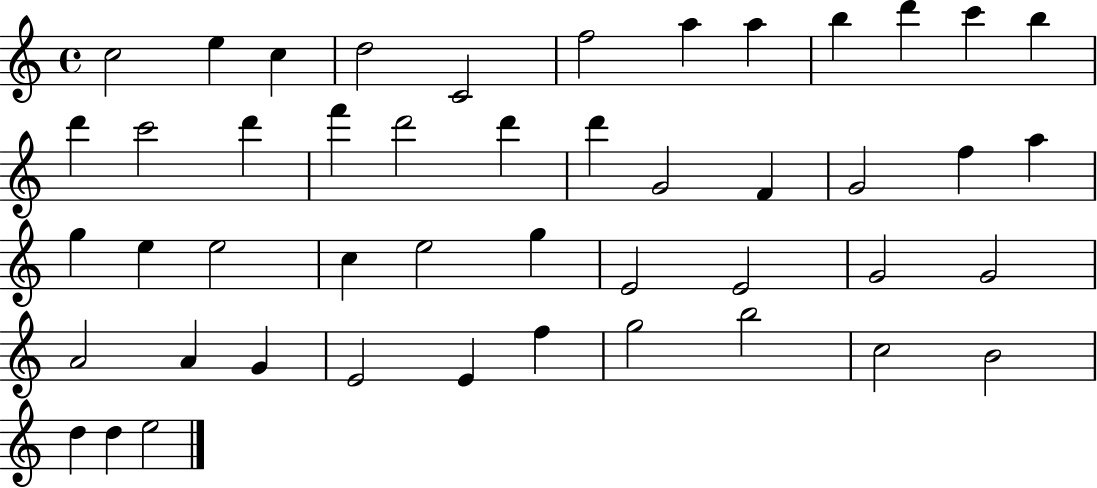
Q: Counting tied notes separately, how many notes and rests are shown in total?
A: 47